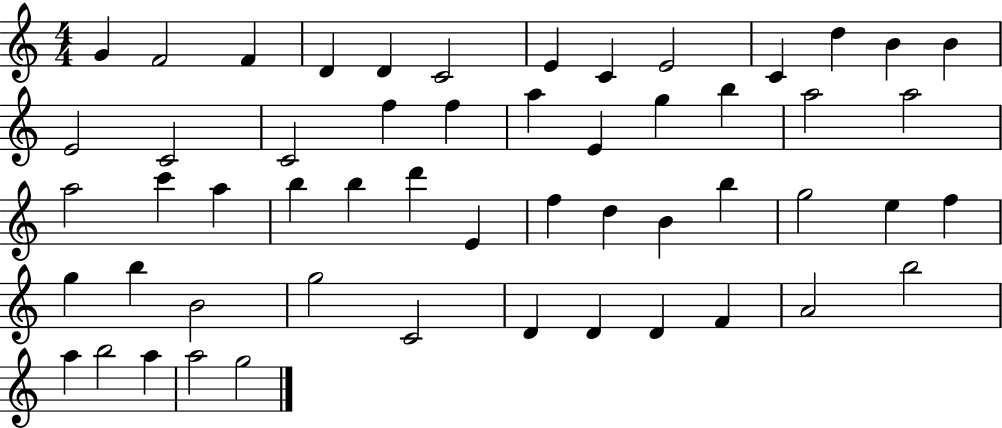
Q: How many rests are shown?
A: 0